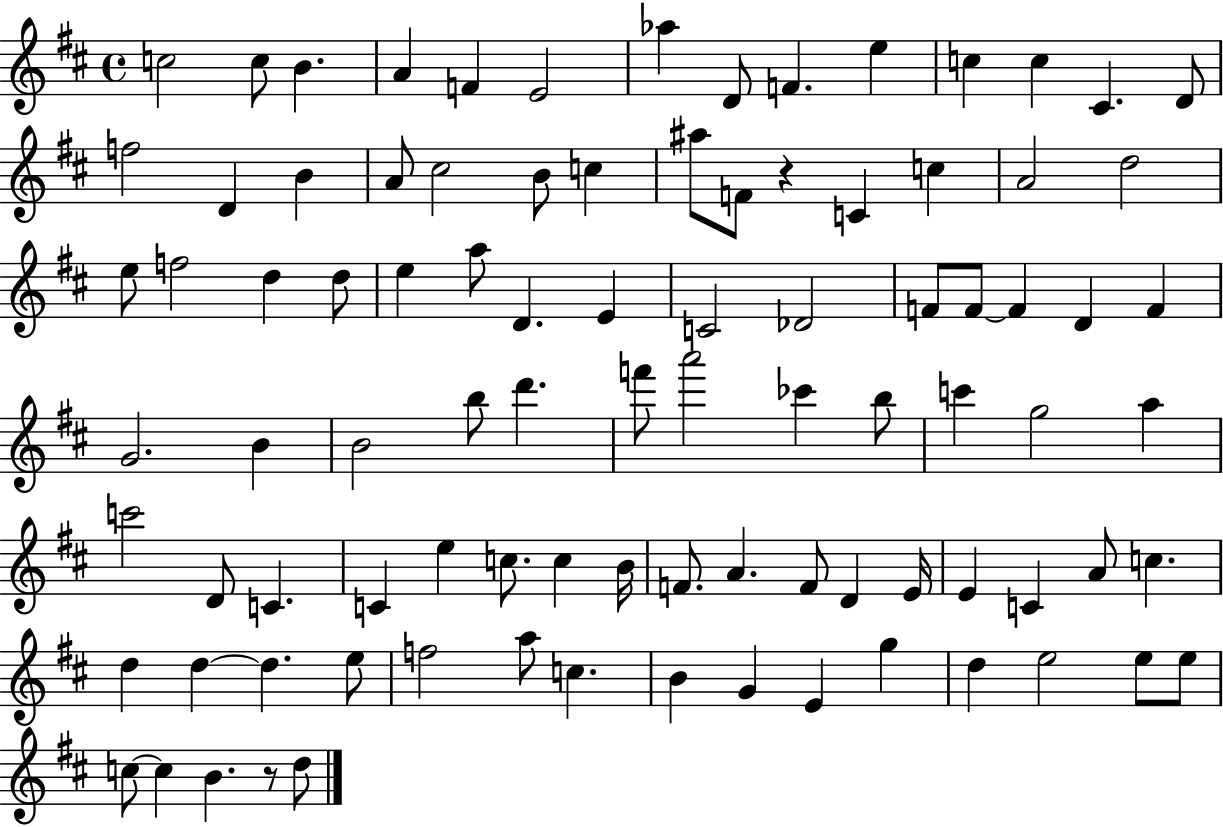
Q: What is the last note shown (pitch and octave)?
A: D5